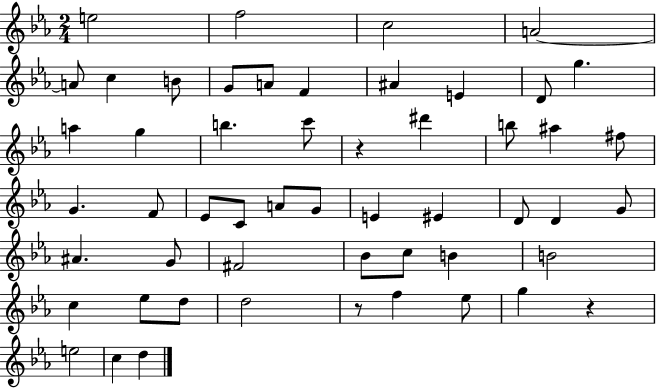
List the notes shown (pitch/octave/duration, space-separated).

E5/h F5/h C5/h A4/h A4/e C5/q B4/e G4/e A4/e F4/q A#4/q E4/q D4/e G5/q. A5/q G5/q B5/q. C6/e R/q D#6/q B5/e A#5/q F#5/e G4/q. F4/e Eb4/e C4/e A4/e G4/e E4/q E#4/q D4/e D4/q G4/e A#4/q. G4/e F#4/h Bb4/e C5/e B4/q B4/h C5/q Eb5/e D5/e D5/h R/e F5/q Eb5/e G5/q R/q E5/h C5/q D5/q